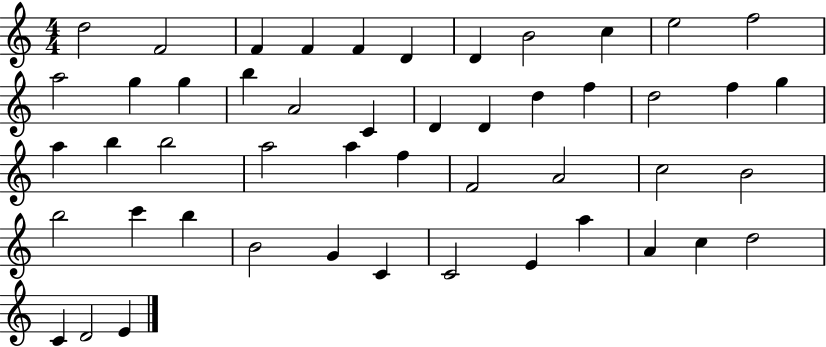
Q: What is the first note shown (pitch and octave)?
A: D5